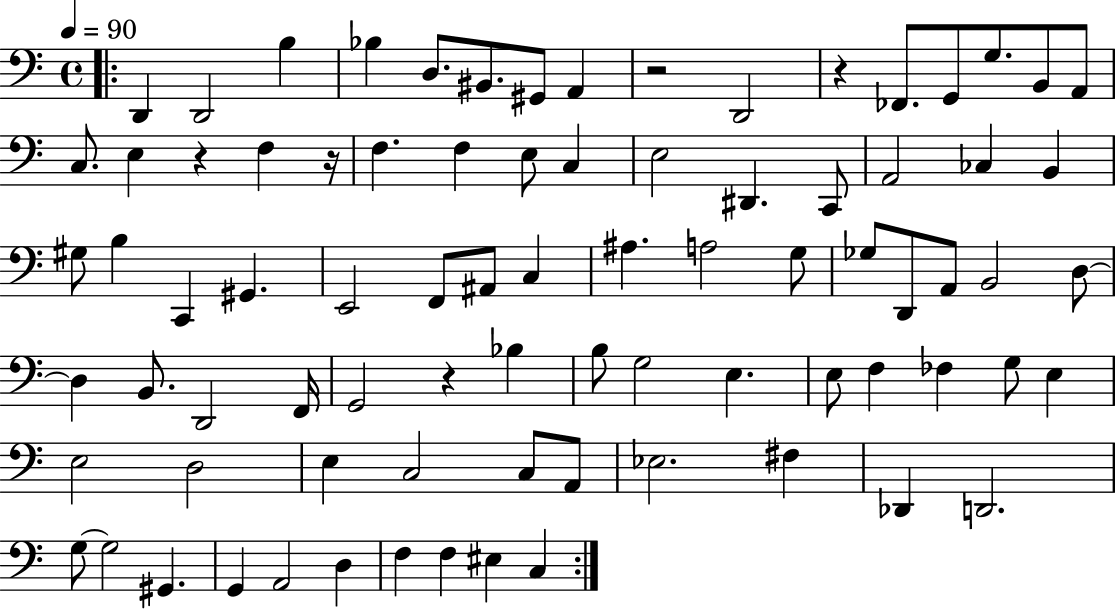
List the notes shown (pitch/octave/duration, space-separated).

D2/q D2/h B3/q Bb3/q D3/e. B#2/e. G#2/e A2/q R/h D2/h R/q Fb2/e. G2/e G3/e. B2/e A2/e C3/e. E3/q R/q F3/q R/s F3/q. F3/q E3/e C3/q E3/h D#2/q. C2/e A2/h Cb3/q B2/q G#3/e B3/q C2/q G#2/q. E2/h F2/e A#2/e C3/q A#3/q. A3/h G3/e Gb3/e D2/e A2/e B2/h D3/e D3/q B2/e. D2/h F2/s G2/h R/q Bb3/q B3/e G3/h E3/q. E3/e F3/q Fb3/q G3/e E3/q E3/h D3/h E3/q C3/h C3/e A2/e Eb3/h. F#3/q Db2/q D2/h. G3/e G3/h G#2/q. G2/q A2/h D3/q F3/q F3/q E#3/q C3/q